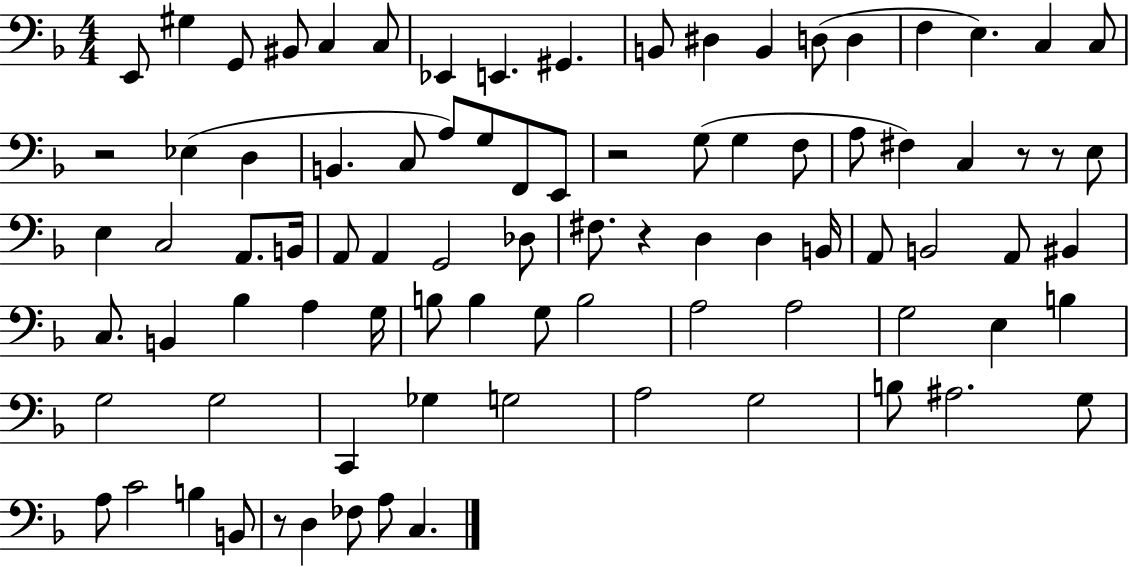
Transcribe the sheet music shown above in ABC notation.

X:1
T:
M:4/4
L:1/8
K:F clef=bass
E,, ^G,2 =G,, ^B,, C,2 C, | _E,,2 =E,,3 ^G,,3 | =B,, ^D,2 =B,,2 (=D, =D,2 | F,2 E,3) C,2 C, |
z4 (_E,2 D,2 | =B,,3 C, A,) G, F,, E,, | z4 (G, G,2 F, | A, ^F,2) C,2 z z E, |
E,2 C,4 A,,3/2 =B,,/2 | A,, A,,2 G,,4 _D, | ^F,3/2 z2 D,2 D,2 =B,,/2 | A,, =B,,4 A,, ^B,,2 |
C,3/2 =B,,2 _B,2 A,2 G,/2 | =B, =B,2 G, =B,4 | A,4 A,4 | G,4 E,2 =B,2 |
G,4 G,4 | C,,2 _G,2 =G,4 | A,4 G,4 | =B, ^A,6 G, |
A, C4 =B,2 =B,, | z D,2 _F, A, C,3 |]